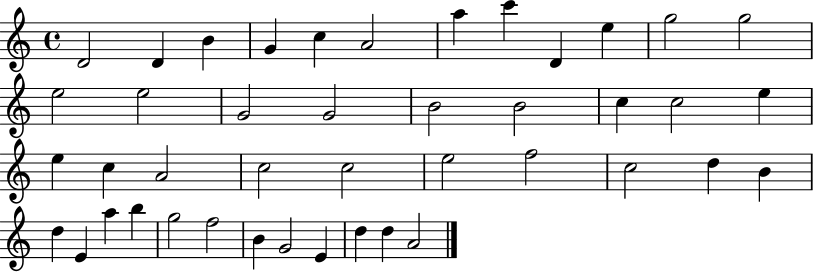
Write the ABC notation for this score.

X:1
T:
M:C
L:1/8
K:C
D4 D2 B2 | G2 c2 A4 | a2 c'2 D2 e2 | g4 g4 |
e4 e4 | G4 G4 | B4 B4 | c2 c4 e2 |
e2 c2 A4 | c4 c4 | e4 f4 | c4 d2 B2 |
d2 E2 a2 b2 | g4 f4 | B2 G4 E2 | d2 d2 A4 |]